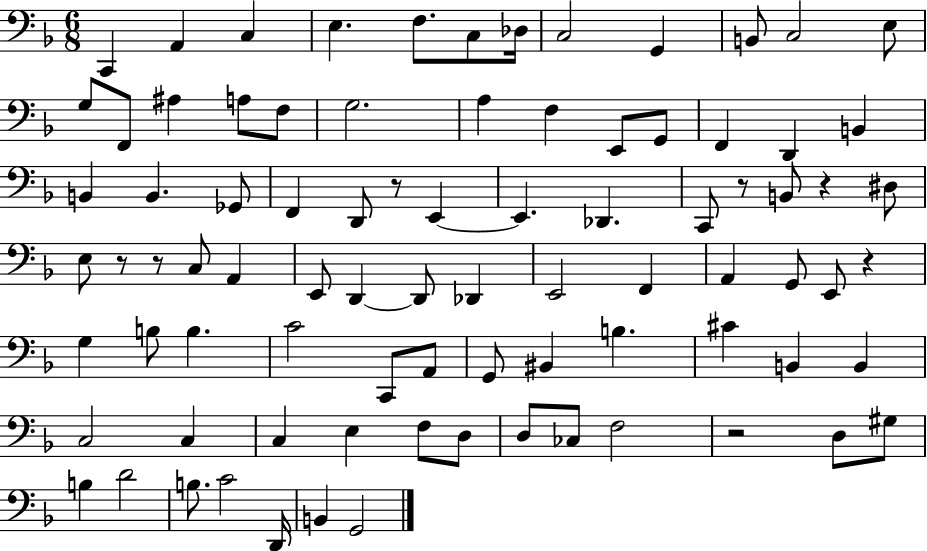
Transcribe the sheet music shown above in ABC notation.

X:1
T:
M:6/8
L:1/8
K:F clef=bass
C,,2 A,,2 C,2 | E,3 F,3/2 C, _D,/2 | C,4 G,,2 | =B,, C,4 E, |
G, F,, ^A,2 =A, F, | G,6 | A,2 F,2 E,, G,, | F,,2 D,,2 =B,,2 |
=B,,2 =B,,3 _G,, | F,,2 D,, z E,,2- | E,,3 _D,,3 | C,, z =B,, z2 ^D, |
E, z z C, A,,2 | E,, D,,2- D,, _D,,2 | E,,4 F,,2 | A,,2 G,, E,, z2 |
G,2 =B, =B,3 | C4 C,, A,, | G,, ^B,,2 =B,3 | ^C2 =B,,2 =B,,2 |
C,4 C,2 | C,2 E,2 F, D, | D, _C, F,4 | z4 D, ^G, |
=B,2 D4 | =B,3/2 C4 D,,/2 | =B,,2 G,,4 |]